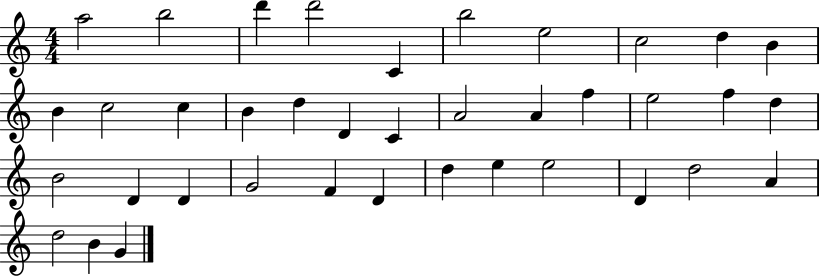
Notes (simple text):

A5/h B5/h D6/q D6/h C4/q B5/h E5/h C5/h D5/q B4/q B4/q C5/h C5/q B4/q D5/q D4/q C4/q A4/h A4/q F5/q E5/h F5/q D5/q B4/h D4/q D4/q G4/h F4/q D4/q D5/q E5/q E5/h D4/q D5/h A4/q D5/h B4/q G4/q